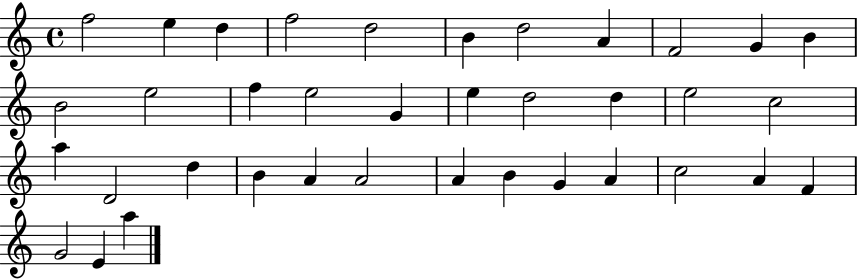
F5/h E5/q D5/q F5/h D5/h B4/q D5/h A4/q F4/h G4/q B4/q B4/h E5/h F5/q E5/h G4/q E5/q D5/h D5/q E5/h C5/h A5/q D4/h D5/q B4/q A4/q A4/h A4/q B4/q G4/q A4/q C5/h A4/q F4/q G4/h E4/q A5/q